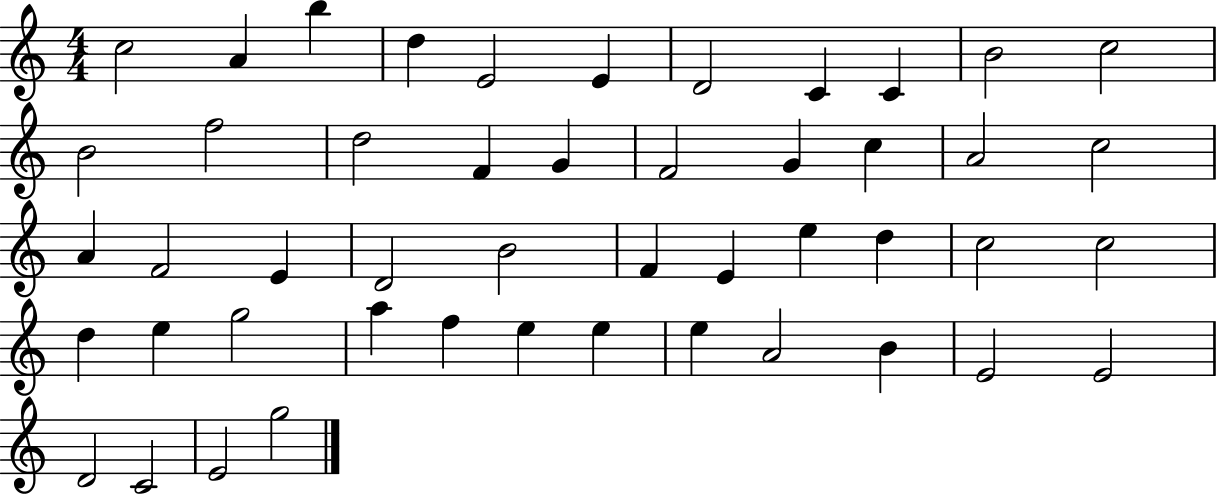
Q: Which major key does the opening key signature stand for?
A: C major